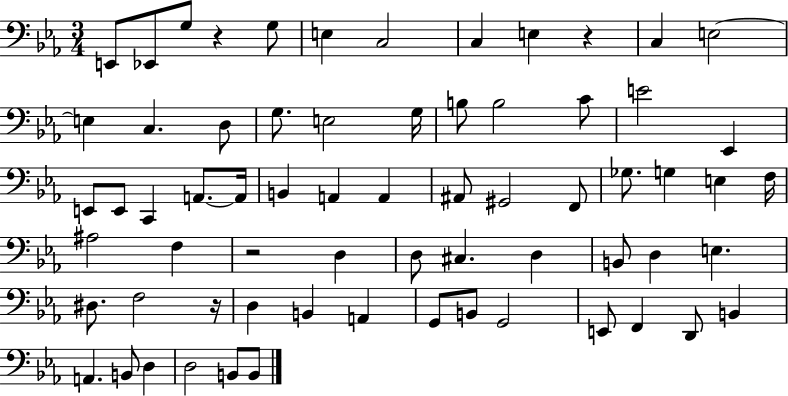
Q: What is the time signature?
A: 3/4